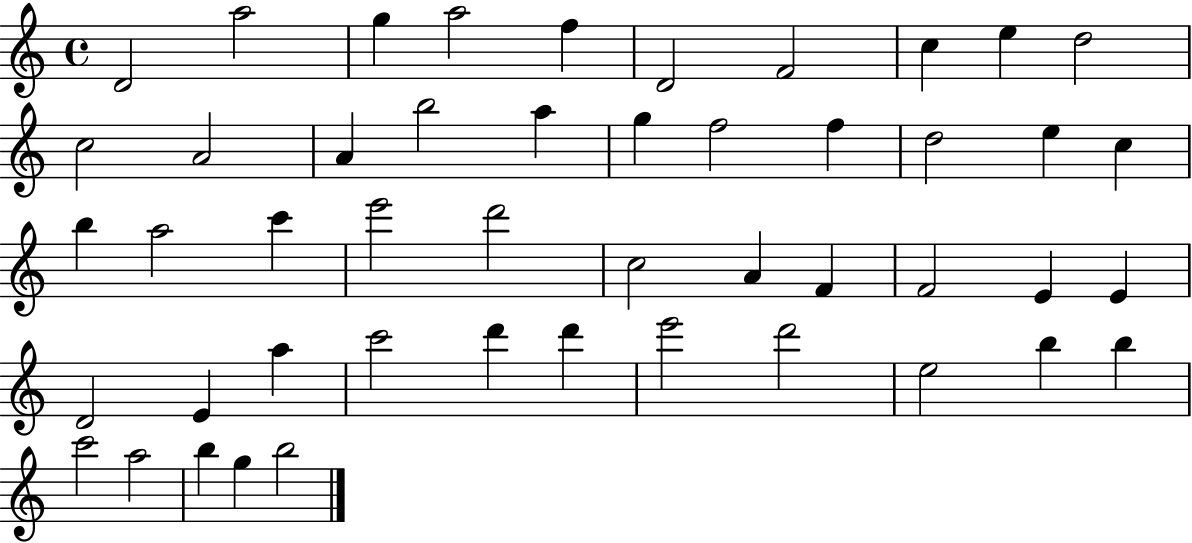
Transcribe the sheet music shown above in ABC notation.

X:1
T:
M:C
L:1/8
K:C
D4 a4 | g2 a4 f2 | D4 F4 | c2 e2 d4 |
c4 A4 | A2 b4 a2 | g2 f4 f2 | d4 e2 c2 |
b2 a4 c'2 | e'4 d'4 | c4 A2 F2 | F4 E2 E2 |
D4 E2 a2 | c'4 d'2 d'2 | e'4 d'4 | e4 b2 b2 |
c'4 a4 | b2 g2 b4 |]